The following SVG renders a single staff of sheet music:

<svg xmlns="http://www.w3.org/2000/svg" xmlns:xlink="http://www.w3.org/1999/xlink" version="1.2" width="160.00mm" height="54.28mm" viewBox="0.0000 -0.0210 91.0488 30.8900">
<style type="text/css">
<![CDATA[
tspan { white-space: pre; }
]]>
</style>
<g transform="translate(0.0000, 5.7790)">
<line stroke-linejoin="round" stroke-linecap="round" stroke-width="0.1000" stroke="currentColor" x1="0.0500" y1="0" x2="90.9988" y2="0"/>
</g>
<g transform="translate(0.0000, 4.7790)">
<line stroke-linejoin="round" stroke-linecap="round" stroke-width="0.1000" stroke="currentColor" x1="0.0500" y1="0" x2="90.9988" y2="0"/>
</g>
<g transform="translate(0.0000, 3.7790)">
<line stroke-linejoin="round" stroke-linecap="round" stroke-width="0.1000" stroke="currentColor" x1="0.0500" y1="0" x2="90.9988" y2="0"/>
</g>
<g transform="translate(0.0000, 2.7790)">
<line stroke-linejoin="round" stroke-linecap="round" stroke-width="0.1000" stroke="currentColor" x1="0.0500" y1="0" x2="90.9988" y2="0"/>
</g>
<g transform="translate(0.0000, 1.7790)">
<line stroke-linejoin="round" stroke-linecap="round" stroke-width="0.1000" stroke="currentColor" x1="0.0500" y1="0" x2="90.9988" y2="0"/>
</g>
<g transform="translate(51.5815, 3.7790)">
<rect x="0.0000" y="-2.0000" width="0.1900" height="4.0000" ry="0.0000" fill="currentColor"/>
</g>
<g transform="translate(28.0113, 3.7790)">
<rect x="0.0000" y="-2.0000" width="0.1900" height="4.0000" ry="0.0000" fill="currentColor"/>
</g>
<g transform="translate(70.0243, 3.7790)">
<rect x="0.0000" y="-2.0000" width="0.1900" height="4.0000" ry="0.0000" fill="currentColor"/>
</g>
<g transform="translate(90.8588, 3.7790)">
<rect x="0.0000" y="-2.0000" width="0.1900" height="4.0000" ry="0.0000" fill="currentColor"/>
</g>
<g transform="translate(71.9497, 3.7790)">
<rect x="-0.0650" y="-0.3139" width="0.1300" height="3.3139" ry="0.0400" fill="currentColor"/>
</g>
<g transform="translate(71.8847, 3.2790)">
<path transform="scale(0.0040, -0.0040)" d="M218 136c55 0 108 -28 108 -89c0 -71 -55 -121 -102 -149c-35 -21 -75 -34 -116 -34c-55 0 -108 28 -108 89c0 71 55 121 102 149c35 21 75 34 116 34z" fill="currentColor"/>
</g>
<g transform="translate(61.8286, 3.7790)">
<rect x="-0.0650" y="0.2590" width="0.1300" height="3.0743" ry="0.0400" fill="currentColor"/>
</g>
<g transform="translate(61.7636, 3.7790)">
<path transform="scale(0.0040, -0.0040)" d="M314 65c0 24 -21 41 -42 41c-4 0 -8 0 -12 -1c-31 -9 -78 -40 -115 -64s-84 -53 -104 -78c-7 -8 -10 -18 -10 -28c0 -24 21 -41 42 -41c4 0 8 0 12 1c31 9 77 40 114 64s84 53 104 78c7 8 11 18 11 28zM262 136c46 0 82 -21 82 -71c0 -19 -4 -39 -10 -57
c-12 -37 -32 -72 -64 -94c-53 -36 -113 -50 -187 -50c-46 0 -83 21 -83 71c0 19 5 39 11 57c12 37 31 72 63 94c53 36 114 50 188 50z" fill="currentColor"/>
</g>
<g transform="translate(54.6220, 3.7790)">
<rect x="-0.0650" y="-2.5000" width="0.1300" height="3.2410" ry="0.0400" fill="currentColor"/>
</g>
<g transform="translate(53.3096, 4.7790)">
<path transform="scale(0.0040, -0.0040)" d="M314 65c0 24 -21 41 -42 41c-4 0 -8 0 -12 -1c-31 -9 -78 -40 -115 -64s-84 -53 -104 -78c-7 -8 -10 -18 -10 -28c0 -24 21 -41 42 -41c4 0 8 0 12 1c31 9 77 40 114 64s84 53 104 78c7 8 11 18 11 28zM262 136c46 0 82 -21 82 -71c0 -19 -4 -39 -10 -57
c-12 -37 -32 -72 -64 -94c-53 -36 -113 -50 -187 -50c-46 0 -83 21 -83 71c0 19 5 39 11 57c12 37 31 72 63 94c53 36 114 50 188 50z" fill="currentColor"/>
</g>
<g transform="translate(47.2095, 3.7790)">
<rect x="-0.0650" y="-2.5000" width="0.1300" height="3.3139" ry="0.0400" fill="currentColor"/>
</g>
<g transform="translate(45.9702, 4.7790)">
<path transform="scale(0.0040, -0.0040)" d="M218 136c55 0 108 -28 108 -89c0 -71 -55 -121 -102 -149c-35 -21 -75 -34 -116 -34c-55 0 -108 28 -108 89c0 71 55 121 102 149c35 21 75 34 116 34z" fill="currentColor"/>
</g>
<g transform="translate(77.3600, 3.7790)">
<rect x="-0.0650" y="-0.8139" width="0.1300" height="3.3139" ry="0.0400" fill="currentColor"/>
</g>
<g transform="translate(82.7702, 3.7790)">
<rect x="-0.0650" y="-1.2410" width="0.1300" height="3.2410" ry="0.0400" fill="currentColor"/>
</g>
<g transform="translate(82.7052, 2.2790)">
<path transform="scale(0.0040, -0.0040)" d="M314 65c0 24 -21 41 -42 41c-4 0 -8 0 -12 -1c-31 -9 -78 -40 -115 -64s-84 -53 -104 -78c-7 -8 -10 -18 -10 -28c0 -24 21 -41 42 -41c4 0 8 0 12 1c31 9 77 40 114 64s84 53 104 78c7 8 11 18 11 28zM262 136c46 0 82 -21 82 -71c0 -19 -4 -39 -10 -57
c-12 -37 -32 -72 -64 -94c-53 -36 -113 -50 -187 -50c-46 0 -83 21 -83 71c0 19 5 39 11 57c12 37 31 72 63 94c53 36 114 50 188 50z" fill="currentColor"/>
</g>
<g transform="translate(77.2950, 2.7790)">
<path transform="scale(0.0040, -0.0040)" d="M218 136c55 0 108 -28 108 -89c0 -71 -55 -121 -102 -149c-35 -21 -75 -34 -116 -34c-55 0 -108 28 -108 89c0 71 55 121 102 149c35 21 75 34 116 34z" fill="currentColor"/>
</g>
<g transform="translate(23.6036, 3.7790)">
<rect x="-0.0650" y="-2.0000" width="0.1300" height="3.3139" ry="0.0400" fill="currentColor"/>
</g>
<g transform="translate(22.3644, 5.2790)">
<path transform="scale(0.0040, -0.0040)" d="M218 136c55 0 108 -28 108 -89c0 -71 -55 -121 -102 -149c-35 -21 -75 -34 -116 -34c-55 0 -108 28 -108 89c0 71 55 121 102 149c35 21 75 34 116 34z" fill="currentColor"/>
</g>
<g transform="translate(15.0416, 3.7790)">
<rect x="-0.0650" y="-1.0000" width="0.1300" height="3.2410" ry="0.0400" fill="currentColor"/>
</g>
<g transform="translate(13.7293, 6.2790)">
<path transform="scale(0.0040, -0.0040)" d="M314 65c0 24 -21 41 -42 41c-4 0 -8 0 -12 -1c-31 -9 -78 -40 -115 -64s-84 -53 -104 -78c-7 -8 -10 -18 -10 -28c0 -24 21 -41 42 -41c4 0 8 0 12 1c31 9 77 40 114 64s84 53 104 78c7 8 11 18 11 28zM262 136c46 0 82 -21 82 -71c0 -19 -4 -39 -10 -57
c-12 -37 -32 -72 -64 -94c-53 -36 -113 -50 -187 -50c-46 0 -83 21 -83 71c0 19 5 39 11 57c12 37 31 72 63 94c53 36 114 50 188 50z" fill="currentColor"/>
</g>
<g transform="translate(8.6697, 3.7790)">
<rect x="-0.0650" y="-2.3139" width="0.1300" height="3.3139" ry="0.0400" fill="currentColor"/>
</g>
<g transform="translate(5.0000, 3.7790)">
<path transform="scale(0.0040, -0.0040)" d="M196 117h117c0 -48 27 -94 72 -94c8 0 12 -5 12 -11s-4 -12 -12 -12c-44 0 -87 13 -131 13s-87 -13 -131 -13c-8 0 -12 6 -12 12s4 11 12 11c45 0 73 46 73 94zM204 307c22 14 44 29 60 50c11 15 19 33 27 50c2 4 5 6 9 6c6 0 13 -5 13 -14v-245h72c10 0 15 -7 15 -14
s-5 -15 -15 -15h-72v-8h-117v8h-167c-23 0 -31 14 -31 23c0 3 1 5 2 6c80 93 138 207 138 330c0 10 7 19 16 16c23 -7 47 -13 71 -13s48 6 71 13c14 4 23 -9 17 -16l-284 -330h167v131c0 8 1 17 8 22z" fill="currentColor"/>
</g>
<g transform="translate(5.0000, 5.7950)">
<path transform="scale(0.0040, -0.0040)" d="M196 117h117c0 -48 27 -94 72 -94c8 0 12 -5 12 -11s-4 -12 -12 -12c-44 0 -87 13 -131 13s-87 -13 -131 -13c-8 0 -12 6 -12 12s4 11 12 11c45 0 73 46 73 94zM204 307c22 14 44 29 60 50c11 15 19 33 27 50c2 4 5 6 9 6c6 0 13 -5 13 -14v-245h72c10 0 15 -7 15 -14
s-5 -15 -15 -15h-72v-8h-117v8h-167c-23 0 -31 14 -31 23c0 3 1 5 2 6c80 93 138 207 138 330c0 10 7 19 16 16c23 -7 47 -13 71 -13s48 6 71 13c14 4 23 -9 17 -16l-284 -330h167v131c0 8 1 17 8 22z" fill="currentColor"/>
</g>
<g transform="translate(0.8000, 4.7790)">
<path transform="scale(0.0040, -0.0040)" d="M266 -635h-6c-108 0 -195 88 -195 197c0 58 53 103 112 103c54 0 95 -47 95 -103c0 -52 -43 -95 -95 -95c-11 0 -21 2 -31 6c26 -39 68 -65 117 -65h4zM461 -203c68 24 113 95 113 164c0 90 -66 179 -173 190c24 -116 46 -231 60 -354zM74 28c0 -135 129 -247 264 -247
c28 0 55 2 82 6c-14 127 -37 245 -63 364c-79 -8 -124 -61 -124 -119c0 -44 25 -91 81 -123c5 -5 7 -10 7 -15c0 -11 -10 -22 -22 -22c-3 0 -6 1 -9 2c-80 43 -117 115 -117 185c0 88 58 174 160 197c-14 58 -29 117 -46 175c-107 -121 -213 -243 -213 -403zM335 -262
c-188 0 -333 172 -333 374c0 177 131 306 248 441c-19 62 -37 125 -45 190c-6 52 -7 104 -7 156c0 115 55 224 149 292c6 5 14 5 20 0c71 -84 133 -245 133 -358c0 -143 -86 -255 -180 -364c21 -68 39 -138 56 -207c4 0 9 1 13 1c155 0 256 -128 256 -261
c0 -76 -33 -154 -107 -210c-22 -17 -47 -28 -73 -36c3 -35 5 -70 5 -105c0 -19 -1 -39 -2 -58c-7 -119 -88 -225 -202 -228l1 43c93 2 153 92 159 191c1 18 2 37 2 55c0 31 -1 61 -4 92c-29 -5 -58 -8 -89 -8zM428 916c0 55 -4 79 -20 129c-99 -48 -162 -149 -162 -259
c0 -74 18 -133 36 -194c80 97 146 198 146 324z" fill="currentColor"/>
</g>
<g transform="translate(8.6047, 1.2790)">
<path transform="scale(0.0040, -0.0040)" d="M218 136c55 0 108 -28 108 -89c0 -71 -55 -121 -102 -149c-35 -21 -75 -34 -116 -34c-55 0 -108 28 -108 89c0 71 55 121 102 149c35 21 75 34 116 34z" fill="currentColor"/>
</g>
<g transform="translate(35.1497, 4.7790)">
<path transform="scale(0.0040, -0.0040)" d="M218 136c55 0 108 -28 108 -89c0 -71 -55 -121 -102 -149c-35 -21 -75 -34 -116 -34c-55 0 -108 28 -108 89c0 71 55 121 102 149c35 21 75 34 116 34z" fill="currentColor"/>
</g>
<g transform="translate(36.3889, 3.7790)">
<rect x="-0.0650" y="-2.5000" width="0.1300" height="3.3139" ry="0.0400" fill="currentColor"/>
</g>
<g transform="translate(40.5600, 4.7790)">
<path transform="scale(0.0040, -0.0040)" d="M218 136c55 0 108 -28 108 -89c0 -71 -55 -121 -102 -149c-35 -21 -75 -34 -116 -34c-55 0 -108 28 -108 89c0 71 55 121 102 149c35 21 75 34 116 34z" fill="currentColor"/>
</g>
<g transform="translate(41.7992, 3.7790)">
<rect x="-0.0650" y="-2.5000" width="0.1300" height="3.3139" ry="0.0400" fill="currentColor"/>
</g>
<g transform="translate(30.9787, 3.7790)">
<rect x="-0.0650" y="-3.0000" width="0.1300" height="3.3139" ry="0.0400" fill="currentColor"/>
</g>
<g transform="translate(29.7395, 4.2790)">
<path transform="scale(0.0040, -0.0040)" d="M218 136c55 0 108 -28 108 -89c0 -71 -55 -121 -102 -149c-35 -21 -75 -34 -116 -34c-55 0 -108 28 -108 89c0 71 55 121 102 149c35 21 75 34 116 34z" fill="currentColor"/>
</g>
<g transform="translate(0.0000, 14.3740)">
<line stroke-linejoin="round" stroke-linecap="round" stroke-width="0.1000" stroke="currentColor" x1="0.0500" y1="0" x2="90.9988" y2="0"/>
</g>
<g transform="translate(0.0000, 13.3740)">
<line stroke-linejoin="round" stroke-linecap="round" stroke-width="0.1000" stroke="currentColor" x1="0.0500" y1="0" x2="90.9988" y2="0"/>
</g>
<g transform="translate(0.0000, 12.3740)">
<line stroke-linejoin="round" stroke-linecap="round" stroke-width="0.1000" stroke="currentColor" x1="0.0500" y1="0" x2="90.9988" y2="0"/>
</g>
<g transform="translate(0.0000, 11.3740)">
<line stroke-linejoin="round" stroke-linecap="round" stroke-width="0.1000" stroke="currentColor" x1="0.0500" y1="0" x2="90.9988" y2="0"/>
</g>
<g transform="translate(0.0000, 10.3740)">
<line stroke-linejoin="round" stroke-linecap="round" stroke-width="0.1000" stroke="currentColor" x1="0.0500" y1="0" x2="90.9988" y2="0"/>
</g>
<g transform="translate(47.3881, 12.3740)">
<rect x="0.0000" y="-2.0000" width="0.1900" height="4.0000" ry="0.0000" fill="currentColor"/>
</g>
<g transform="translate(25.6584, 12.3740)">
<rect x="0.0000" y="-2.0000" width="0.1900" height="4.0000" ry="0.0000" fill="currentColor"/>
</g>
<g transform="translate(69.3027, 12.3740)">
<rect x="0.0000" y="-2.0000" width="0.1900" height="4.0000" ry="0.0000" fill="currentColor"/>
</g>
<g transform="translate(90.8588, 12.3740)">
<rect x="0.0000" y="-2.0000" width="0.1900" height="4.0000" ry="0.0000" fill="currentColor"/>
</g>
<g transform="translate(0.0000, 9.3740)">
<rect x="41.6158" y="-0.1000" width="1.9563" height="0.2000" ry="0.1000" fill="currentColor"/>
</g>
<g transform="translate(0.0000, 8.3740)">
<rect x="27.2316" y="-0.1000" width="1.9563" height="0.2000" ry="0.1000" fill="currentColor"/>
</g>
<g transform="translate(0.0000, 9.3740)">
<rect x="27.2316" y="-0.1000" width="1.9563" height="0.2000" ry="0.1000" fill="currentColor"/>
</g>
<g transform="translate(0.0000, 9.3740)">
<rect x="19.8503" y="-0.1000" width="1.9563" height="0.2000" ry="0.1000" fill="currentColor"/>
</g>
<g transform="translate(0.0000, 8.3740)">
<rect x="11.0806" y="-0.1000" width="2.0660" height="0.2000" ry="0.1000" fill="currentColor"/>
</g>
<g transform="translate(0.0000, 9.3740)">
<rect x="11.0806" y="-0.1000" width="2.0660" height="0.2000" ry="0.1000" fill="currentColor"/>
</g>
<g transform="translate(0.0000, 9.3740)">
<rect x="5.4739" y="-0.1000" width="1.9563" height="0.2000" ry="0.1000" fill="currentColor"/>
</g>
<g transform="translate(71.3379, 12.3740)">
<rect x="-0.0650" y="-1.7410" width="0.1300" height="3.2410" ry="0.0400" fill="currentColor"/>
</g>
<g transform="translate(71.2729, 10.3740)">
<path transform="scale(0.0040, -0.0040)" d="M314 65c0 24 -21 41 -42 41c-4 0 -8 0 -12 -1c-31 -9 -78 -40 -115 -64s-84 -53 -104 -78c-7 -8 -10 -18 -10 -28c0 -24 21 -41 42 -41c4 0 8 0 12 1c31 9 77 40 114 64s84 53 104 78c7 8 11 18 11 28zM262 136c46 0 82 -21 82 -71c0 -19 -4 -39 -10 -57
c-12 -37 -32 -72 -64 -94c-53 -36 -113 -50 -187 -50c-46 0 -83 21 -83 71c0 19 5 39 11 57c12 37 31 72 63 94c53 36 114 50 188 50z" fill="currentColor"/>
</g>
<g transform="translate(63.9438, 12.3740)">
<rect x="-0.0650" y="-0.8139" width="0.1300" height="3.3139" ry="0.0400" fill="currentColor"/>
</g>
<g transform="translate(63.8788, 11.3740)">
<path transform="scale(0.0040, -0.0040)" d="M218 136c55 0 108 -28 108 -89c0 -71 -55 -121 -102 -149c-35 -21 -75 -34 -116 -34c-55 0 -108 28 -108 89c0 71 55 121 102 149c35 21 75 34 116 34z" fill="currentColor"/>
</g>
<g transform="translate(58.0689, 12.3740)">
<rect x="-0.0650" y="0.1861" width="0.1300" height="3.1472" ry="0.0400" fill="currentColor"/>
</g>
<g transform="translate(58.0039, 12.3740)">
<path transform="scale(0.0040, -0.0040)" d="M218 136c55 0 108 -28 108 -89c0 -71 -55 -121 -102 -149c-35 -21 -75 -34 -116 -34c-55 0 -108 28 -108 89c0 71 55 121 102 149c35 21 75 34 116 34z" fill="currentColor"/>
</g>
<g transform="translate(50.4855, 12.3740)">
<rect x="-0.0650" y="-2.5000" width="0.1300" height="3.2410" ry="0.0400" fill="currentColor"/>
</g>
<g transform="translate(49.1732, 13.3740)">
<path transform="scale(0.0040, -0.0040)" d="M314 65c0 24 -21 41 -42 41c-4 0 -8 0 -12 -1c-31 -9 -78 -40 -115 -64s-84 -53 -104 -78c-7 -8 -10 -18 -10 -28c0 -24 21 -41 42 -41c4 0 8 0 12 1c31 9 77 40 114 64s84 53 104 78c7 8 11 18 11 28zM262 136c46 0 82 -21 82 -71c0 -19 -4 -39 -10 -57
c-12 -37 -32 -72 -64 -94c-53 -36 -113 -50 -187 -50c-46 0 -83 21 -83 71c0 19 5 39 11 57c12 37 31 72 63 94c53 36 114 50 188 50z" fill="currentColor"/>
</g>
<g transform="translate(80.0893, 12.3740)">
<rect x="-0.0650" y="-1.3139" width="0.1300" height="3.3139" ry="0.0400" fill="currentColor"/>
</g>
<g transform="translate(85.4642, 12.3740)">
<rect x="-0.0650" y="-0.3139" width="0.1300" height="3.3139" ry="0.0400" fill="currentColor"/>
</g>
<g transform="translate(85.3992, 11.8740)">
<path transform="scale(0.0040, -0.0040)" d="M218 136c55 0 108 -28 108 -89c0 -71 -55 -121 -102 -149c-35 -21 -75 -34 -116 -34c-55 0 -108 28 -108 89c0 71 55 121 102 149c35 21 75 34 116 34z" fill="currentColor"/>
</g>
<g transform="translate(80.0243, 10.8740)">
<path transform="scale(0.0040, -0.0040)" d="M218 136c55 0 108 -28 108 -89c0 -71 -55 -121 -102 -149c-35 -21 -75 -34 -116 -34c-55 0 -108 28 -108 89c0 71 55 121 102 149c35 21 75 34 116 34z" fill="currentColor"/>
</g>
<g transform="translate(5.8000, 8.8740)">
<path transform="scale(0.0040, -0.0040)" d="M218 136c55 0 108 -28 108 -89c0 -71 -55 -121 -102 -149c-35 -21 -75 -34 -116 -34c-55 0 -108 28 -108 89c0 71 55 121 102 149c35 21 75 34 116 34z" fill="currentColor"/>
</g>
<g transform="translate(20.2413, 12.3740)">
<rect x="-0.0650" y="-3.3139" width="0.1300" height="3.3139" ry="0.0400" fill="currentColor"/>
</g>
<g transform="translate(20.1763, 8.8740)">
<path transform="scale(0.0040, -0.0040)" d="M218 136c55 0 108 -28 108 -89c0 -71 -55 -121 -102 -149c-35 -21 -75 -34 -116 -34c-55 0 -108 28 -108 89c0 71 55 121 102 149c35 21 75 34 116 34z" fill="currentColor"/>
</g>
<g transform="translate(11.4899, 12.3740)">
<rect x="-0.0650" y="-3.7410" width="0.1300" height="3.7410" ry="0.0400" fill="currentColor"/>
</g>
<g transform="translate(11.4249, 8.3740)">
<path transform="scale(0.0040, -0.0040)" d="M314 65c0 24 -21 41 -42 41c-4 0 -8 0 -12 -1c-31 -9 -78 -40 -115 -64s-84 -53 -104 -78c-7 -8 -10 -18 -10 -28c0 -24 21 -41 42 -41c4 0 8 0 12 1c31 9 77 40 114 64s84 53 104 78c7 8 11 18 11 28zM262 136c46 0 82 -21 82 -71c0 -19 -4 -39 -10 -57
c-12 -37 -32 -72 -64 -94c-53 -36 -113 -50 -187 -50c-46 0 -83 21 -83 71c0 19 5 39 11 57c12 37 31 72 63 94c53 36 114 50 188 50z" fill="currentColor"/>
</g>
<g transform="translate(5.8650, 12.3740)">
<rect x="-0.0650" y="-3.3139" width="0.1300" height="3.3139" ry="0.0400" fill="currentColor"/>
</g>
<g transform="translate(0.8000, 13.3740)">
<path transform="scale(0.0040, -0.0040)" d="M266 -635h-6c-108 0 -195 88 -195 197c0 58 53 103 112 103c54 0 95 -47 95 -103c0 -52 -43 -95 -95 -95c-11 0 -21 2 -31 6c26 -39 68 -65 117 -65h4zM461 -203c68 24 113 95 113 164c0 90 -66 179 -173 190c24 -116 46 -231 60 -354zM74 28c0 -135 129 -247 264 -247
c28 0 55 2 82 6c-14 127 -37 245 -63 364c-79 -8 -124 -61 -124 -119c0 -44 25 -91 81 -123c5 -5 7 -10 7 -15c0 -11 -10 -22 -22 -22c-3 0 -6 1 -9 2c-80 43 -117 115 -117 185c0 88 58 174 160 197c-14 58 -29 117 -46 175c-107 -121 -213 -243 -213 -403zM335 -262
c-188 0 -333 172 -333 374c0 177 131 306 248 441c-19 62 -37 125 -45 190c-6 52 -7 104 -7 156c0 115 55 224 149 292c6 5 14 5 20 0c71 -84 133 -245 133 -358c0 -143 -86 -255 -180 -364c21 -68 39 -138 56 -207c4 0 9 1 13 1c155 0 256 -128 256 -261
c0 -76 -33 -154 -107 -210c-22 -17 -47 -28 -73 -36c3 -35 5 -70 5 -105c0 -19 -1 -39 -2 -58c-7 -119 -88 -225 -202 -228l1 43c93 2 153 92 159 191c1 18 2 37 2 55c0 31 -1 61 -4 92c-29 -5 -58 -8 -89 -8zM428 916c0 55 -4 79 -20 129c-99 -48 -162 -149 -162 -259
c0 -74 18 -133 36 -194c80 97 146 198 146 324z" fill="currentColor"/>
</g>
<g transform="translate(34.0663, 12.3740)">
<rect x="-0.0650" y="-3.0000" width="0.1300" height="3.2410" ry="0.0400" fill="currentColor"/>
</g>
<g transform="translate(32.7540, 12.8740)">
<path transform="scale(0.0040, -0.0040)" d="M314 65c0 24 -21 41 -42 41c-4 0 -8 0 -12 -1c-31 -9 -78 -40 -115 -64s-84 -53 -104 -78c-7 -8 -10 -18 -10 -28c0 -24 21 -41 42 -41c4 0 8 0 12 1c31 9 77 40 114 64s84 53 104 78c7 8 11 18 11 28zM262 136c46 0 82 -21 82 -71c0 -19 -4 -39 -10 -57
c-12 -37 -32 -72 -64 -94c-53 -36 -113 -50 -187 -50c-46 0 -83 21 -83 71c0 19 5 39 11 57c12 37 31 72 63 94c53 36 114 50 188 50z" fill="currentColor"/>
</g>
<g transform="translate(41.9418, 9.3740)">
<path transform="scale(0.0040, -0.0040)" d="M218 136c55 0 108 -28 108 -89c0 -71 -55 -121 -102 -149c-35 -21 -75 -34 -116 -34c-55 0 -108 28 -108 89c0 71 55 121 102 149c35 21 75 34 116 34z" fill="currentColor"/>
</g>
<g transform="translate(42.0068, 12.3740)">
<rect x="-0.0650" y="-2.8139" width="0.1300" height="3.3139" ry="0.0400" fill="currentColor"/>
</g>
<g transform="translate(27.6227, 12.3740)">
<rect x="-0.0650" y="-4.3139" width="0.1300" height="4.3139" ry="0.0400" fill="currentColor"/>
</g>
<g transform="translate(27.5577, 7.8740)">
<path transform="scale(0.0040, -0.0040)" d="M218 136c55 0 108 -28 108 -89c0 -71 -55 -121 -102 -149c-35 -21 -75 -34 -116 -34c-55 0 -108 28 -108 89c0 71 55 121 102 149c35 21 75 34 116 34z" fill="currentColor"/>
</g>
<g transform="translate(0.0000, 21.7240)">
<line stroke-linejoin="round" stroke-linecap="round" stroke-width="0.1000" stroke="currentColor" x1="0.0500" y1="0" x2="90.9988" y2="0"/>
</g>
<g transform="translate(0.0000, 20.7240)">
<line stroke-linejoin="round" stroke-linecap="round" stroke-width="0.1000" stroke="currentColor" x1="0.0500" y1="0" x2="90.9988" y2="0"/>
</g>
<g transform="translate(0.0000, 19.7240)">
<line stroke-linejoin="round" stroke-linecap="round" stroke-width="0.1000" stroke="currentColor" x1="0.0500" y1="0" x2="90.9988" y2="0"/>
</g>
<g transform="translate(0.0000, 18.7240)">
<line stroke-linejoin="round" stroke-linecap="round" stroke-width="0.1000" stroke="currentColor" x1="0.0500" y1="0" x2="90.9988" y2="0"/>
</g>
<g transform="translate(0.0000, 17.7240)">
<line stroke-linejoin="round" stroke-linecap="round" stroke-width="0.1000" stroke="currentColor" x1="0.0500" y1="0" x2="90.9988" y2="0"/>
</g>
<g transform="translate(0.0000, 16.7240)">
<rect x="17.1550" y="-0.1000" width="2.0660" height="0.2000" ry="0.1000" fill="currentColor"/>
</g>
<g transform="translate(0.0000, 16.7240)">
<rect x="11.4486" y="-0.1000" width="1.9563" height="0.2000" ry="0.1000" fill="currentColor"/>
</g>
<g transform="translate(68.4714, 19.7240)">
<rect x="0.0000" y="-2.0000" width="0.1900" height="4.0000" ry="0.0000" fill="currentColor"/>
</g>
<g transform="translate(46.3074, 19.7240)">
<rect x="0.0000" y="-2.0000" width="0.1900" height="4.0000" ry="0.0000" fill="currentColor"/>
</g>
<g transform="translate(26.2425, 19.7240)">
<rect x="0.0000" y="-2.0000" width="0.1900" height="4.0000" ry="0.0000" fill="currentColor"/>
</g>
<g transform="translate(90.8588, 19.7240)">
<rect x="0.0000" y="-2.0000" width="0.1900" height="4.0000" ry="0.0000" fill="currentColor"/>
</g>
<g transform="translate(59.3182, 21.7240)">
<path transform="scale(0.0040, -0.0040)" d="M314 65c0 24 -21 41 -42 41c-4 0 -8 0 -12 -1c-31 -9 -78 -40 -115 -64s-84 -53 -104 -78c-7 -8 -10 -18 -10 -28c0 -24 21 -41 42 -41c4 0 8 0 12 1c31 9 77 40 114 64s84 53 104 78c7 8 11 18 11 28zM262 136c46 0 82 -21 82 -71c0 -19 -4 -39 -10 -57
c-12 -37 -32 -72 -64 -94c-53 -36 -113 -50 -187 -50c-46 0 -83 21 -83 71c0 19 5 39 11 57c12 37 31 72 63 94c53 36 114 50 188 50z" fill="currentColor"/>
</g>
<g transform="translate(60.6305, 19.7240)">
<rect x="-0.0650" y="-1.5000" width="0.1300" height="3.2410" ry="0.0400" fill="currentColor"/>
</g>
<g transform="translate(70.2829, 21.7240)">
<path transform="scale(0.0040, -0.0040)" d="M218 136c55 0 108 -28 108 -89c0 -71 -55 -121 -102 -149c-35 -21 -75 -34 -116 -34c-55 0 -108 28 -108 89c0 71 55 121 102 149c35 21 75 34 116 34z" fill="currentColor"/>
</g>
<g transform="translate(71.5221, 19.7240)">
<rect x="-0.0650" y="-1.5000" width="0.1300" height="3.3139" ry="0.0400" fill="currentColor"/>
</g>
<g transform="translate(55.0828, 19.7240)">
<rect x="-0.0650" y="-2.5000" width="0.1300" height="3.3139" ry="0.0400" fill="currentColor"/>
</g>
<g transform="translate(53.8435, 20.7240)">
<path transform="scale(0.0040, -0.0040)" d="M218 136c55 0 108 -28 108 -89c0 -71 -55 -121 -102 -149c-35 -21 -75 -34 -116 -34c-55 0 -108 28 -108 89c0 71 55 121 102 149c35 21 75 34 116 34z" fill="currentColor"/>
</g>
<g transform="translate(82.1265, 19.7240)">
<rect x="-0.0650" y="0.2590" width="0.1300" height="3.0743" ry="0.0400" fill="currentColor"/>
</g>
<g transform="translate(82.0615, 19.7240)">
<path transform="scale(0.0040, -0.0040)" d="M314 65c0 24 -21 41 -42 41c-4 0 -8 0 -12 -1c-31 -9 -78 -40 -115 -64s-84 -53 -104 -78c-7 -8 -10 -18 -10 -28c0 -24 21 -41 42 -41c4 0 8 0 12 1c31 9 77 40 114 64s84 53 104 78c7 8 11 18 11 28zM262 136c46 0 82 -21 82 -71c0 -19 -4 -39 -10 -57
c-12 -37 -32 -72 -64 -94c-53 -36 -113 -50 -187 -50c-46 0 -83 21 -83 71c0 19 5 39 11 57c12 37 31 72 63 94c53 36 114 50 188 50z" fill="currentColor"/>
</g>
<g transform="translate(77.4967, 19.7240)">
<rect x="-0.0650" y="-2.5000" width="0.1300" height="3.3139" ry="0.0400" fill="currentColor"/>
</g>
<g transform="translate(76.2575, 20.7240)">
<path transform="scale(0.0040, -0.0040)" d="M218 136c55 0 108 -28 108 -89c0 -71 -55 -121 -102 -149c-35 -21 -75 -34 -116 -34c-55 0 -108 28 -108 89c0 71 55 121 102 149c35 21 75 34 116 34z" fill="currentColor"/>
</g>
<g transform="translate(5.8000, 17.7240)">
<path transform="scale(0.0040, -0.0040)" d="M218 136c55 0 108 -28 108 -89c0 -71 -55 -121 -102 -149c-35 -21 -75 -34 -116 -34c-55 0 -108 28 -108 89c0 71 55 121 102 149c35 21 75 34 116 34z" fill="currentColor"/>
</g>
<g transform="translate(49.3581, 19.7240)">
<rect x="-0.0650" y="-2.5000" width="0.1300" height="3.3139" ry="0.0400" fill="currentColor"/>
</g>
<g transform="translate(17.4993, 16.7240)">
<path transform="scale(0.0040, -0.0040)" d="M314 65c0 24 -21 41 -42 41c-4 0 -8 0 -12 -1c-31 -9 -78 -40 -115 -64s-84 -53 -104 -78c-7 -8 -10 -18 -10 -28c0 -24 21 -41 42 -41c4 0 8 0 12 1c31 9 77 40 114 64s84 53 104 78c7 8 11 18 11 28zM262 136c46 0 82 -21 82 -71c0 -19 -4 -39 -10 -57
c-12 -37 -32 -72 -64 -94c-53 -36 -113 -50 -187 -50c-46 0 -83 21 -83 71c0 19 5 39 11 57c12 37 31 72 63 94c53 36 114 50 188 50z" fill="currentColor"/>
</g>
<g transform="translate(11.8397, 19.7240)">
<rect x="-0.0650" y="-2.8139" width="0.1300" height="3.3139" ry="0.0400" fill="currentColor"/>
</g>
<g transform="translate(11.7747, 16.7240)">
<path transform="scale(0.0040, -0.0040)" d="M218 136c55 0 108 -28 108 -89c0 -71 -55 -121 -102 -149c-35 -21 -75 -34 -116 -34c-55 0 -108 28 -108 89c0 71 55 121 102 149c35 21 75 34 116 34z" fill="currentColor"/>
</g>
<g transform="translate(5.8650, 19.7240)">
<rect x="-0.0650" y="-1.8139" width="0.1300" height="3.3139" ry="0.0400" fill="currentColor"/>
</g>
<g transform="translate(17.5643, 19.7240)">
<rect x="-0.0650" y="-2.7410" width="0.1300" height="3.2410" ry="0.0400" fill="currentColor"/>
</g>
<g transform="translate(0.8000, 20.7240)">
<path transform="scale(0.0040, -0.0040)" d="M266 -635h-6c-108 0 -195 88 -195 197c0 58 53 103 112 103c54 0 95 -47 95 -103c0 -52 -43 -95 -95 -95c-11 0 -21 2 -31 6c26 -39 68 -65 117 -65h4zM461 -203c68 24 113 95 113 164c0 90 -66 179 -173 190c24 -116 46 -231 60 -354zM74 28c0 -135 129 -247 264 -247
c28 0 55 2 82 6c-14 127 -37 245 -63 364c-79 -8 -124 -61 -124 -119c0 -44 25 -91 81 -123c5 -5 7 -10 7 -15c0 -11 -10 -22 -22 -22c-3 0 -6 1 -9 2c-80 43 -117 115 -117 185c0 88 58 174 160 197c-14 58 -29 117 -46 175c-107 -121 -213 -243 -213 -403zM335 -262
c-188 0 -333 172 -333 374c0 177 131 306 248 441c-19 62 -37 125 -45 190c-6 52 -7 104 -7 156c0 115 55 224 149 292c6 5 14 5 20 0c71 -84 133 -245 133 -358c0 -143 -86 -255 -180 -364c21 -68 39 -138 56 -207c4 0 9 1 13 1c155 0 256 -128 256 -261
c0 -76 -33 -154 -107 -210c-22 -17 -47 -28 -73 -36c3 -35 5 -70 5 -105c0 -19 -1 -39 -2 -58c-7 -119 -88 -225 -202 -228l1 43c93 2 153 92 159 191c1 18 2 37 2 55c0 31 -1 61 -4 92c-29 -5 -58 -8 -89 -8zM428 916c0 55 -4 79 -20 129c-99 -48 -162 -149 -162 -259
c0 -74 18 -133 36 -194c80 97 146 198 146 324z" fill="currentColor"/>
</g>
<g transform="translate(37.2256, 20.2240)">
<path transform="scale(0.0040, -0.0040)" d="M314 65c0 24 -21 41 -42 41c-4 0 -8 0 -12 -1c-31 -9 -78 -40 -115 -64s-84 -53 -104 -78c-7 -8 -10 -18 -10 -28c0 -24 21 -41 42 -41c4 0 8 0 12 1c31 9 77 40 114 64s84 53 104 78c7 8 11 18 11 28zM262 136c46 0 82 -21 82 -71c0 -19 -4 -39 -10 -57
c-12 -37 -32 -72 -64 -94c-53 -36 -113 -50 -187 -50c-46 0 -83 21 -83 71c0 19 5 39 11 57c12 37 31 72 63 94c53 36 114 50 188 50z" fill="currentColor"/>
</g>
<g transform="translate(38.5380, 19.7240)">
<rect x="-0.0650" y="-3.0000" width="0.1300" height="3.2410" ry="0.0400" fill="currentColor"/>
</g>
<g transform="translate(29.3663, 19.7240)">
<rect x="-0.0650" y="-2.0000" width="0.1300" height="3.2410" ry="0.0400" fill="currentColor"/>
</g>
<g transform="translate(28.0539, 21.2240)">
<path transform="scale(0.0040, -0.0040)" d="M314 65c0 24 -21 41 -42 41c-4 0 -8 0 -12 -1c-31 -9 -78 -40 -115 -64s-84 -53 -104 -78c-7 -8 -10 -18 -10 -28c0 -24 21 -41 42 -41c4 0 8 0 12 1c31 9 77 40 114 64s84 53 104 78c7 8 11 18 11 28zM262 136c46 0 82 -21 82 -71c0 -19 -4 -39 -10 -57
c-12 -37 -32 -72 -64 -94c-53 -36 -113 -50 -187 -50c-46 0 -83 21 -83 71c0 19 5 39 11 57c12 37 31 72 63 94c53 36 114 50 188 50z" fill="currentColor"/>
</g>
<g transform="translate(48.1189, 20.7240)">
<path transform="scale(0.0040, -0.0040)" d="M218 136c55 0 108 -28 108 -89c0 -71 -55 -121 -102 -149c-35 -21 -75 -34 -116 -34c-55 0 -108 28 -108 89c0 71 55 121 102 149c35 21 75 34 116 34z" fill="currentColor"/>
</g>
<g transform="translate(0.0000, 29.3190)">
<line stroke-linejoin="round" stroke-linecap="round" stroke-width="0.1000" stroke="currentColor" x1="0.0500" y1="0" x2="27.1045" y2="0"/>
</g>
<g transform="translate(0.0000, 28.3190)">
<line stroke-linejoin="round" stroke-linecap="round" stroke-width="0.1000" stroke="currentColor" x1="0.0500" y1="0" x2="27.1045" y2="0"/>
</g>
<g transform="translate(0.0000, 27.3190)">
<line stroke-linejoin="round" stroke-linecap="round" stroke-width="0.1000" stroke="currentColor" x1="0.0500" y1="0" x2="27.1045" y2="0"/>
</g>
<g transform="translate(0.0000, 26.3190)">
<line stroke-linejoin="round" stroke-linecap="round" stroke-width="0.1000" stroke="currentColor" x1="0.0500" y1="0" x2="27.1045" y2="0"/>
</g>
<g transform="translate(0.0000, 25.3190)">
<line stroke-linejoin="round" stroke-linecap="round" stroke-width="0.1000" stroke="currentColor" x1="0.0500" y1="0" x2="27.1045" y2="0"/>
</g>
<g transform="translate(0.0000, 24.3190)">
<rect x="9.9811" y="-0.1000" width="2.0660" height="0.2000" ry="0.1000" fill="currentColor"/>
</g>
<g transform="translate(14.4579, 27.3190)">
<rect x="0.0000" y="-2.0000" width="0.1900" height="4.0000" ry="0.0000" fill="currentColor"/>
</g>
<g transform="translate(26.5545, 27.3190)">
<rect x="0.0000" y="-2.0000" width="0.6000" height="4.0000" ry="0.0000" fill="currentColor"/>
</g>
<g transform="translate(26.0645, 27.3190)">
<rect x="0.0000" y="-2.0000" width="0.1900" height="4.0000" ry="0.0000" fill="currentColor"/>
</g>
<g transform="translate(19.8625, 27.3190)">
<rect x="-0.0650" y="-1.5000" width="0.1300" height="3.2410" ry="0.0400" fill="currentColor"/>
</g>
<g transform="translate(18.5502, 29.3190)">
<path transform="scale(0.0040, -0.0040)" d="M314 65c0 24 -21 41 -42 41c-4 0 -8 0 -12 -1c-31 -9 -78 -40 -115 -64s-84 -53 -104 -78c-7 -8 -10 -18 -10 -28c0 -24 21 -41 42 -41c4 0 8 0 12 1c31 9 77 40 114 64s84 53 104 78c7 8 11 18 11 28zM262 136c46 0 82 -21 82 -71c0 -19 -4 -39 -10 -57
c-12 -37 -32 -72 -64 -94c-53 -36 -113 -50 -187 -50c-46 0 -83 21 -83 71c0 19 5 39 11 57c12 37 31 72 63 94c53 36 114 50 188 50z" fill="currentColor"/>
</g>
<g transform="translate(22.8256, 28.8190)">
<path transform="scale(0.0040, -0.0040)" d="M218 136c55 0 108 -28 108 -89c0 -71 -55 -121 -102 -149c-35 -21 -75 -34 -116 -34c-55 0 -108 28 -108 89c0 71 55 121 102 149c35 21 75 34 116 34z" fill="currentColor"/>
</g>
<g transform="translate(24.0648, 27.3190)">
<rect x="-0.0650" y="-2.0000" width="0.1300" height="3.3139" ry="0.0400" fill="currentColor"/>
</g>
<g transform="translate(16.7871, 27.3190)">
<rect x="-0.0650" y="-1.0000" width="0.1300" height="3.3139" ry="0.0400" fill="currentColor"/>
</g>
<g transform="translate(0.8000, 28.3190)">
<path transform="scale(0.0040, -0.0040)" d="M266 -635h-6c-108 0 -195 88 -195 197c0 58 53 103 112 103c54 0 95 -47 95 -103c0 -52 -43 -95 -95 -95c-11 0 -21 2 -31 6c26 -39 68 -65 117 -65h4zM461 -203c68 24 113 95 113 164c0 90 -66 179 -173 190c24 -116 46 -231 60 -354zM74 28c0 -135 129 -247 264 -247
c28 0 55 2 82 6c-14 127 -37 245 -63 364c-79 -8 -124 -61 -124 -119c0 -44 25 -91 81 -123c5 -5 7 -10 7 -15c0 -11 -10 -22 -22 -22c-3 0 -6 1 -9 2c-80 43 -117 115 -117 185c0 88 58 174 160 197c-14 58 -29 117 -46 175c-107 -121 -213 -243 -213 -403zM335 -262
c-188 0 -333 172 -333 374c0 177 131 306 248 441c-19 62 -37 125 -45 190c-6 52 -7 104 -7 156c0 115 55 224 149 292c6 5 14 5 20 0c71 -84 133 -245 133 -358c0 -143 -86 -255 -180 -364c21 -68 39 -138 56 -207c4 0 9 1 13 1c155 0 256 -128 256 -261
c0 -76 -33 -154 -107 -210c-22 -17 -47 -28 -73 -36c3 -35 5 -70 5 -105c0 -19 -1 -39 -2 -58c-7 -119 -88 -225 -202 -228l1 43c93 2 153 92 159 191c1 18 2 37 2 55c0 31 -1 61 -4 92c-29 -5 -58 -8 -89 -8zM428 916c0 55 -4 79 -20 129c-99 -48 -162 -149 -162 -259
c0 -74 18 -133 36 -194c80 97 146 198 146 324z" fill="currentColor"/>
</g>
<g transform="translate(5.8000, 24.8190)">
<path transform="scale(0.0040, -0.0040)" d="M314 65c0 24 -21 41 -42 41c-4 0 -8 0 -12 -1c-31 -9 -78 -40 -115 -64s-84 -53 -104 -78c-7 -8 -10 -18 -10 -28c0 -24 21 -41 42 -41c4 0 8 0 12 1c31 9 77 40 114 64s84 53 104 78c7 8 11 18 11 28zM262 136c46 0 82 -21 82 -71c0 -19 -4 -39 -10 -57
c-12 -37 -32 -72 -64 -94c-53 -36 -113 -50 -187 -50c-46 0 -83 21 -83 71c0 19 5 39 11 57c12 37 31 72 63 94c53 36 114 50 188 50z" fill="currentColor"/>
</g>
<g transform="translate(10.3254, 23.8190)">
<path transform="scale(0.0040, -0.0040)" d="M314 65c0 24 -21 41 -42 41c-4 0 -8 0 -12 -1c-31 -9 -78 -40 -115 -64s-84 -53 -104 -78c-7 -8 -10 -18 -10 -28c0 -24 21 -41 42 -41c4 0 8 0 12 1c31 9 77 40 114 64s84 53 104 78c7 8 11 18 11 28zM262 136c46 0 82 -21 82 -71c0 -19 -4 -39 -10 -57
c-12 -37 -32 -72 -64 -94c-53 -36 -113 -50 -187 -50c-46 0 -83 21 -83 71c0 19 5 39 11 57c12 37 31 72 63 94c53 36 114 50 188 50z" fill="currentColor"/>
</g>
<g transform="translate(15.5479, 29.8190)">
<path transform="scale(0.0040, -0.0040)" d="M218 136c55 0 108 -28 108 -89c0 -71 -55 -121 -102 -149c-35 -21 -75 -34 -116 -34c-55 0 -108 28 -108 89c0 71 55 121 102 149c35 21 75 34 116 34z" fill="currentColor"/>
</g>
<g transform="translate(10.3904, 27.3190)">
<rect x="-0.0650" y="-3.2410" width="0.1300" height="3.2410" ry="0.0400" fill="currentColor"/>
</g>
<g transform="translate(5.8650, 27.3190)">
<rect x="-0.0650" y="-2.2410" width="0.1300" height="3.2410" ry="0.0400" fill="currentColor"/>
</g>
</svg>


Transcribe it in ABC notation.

X:1
T:
M:4/4
L:1/8
K:C
g2 D4 F2 | A2 G2 G2 G2 | G4 B4 | c2 d2 e4 |
b2 c'4 b2 | d'2 A4 a2 | G4 B2 d2 | f4 e2 c2 |
f2 a2 a4 | F4 A4 | G2 G2 E4 | E2 G2 B4 |
g4 b4 | D2 E4 F2 |]